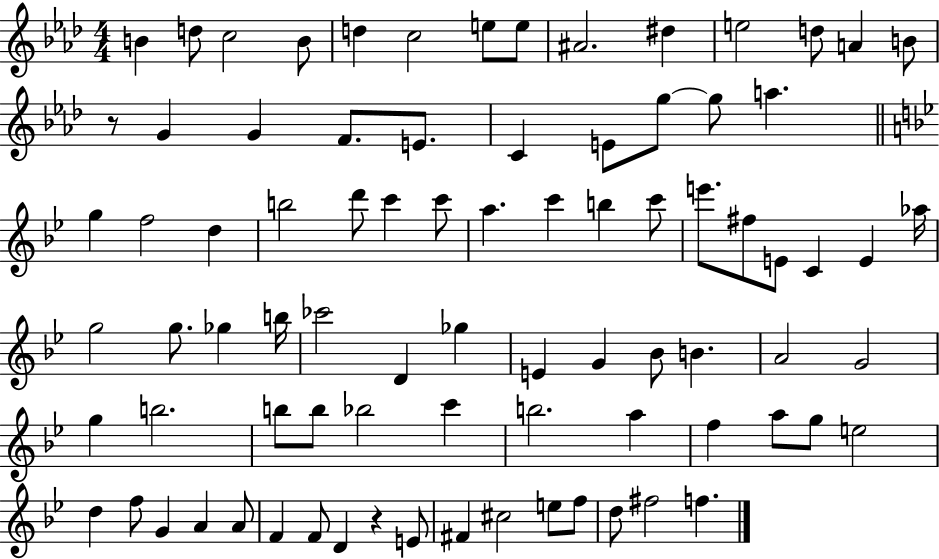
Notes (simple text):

B4/q D5/e C5/h B4/e D5/q C5/h E5/e E5/e A#4/h. D#5/q E5/h D5/e A4/q B4/e R/e G4/q G4/q F4/e. E4/e. C4/q E4/e G5/e G5/e A5/q. G5/q F5/h D5/q B5/h D6/e C6/q C6/e A5/q. C6/q B5/q C6/e E6/e. F#5/e E4/e C4/q E4/q Ab5/s G5/h G5/e. Gb5/q B5/s Cb6/h D4/q Gb5/q E4/q G4/q Bb4/e B4/q. A4/h G4/h G5/q B5/h. B5/e B5/e Bb5/h C6/q B5/h. A5/q F5/q A5/e G5/e E5/h D5/q F5/e G4/q A4/q A4/e F4/q F4/e D4/q R/q E4/e F#4/q C#5/h E5/e F5/e D5/e F#5/h F5/q.